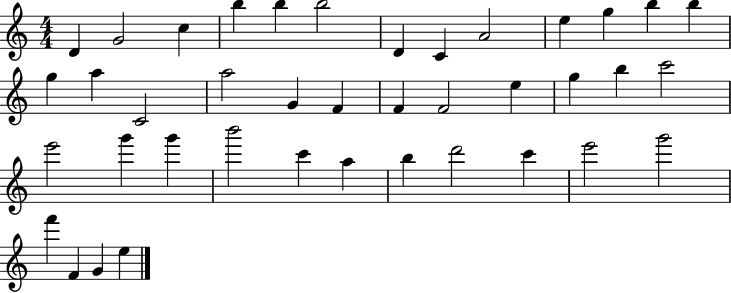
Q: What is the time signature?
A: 4/4